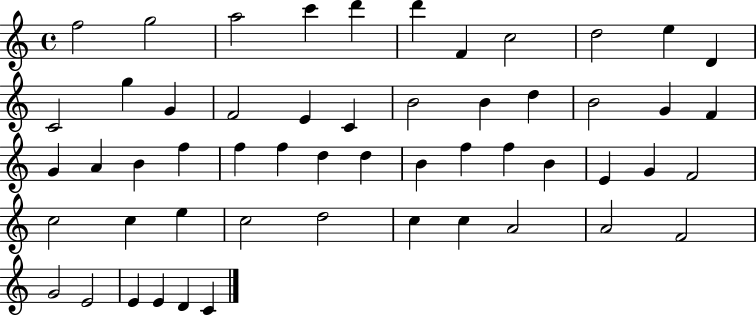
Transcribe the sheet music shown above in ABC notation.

X:1
T:
M:C
L:1/8
K:C
f4 g4 | a4 c'2 d'2 | d'2 F2 c4 | d4 e2 D2 |
C4 g2 G2 | F4 E2 C2 | B4 B2 d2 | B4 G2 F2 |
G2 A2 B2 f2 | f2 f2 d2 d2 | B2 f2 f2 B2 | E2 G2 F4 |
c4 c2 e2 | c4 d4 | c2 c2 A4 | A4 F4 |
G4 E4 | E2 E2 D2 C2 |]